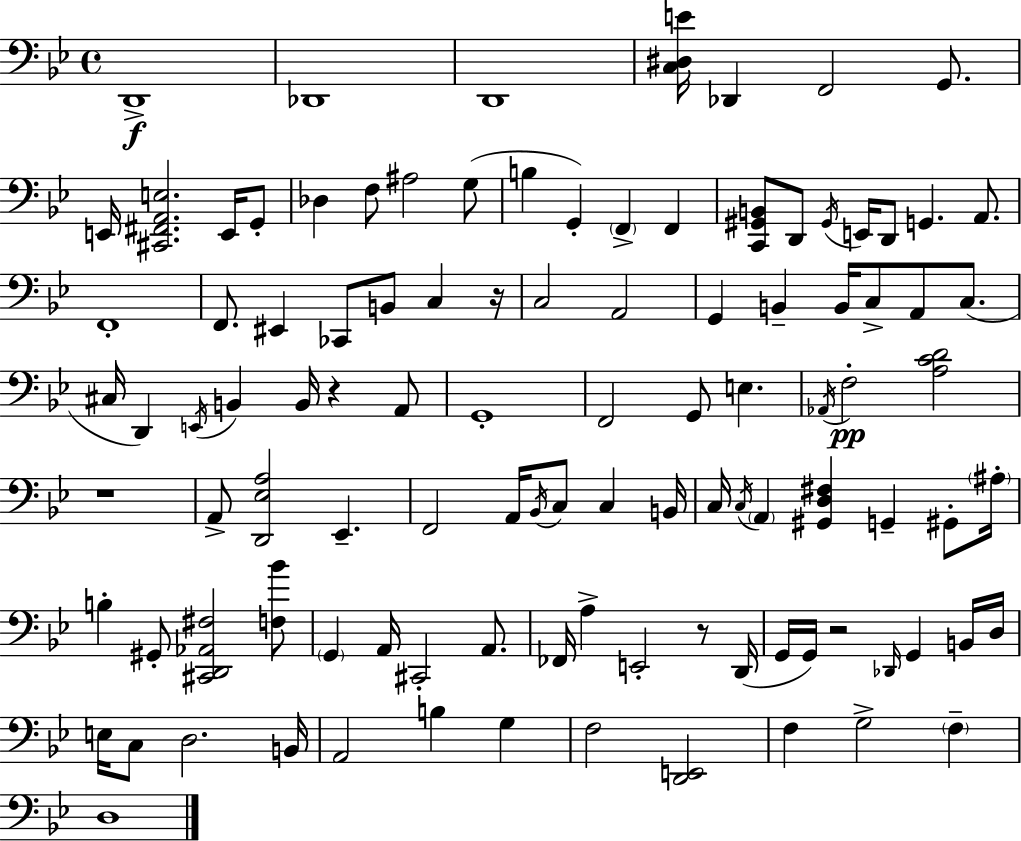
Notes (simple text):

D2/w Db2/w D2/w [C3,D#3,E4]/s Db2/q F2/h G2/e. E2/s [C#2,F#2,A2,E3]/h. E2/s G2/e Db3/q F3/e A#3/h G3/e B3/q G2/q F2/q F2/q [C2,G#2,B2]/e D2/e {G#2/s} E2/s D2/e G2/q. A2/e. F2/w F2/e. E#2/q Cb2/e B2/e C3/q R/s C3/h A2/h G2/q B2/q B2/s C3/e A2/e C3/e. C#3/s D2/q {E2/s} B2/q B2/s R/q A2/e G2/w F2/h G2/e E3/q. {Ab2/s} F3/h [A3,C4,D4]/h R/w A2/e [D2,Eb3,A3]/h Eb2/q. F2/h A2/s {Bb2/s} C3/e C3/q B2/s C3/s {C3/s} A2/q [G#2,D3,F#3]/q G2/q G#2/e A#3/s B3/q G#2/e [C#2,D2,Ab2,F#3]/h [F3,Bb4]/e G2/q A2/s C#2/h A2/e. Fb2/s A3/q E2/h R/e D2/s G2/s G2/s R/h {Db2/s} G2/q B2/s D3/s E3/s C3/e D3/h. B2/s A2/h B3/q G3/q F3/h [D2,E2]/h F3/q G3/h F3/q D3/w